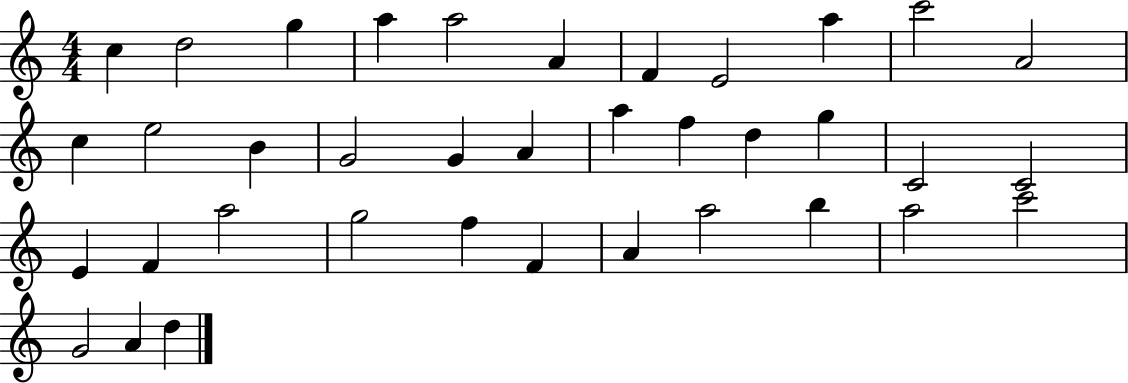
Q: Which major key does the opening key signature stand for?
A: C major